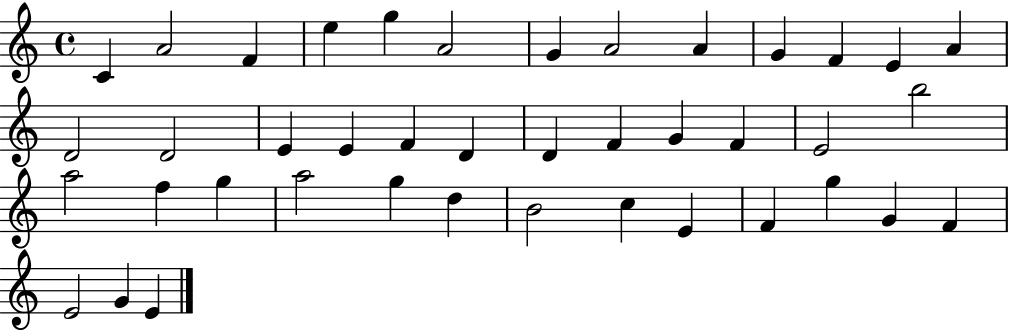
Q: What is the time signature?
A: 4/4